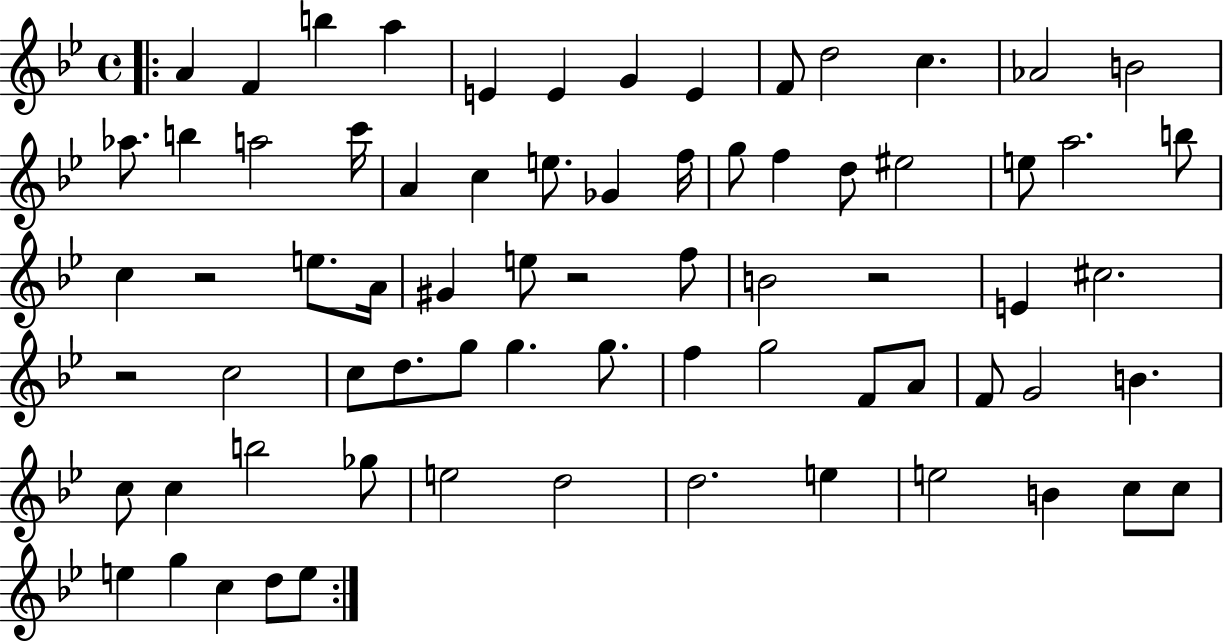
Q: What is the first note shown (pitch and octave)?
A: A4